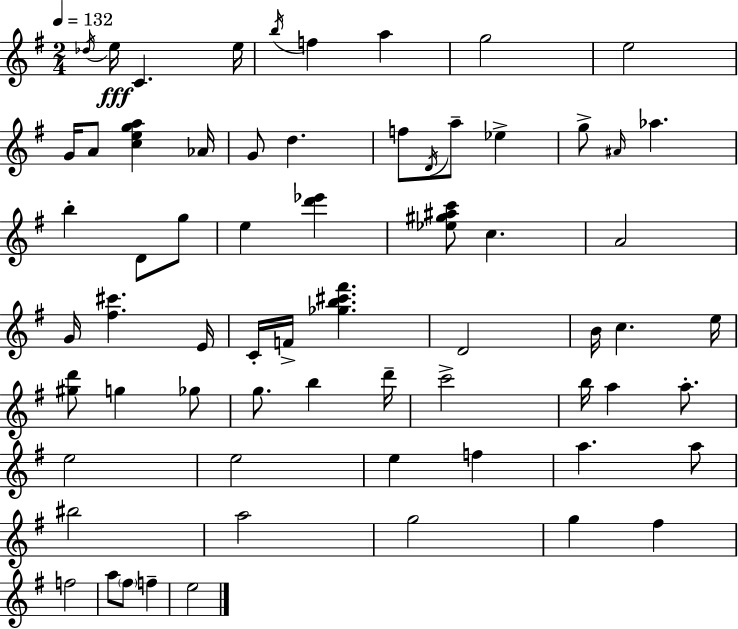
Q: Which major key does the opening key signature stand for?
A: G major